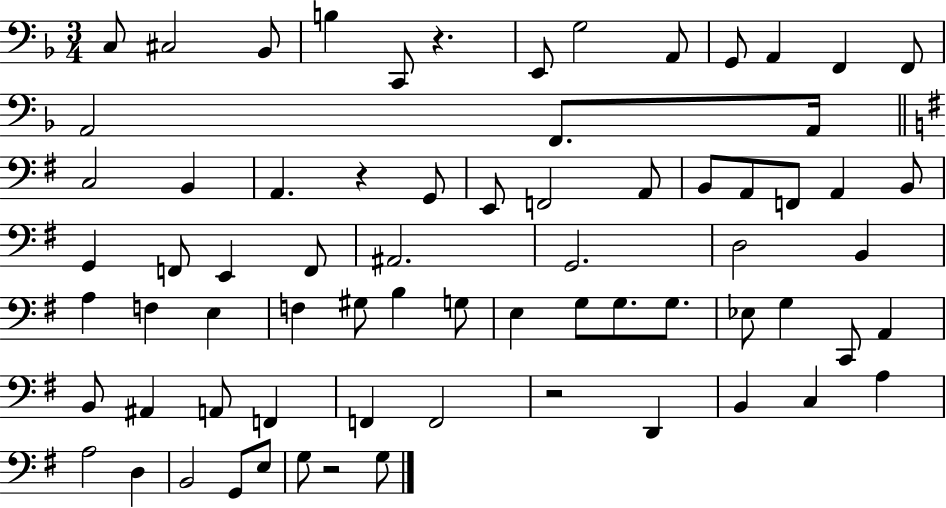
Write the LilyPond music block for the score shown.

{
  \clef bass
  \numericTimeSignature
  \time 3/4
  \key f \major
  c8 cis2 bes,8 | b4 c,8 r4. | e,8 g2 a,8 | g,8 a,4 f,4 f,8 | \break a,2 f,8. a,16 | \bar "||" \break \key g \major c2 b,4 | a,4. r4 g,8 | e,8 f,2 a,8 | b,8 a,8 f,8 a,4 b,8 | \break g,4 f,8 e,4 f,8 | ais,2. | g,2. | d2 b,4 | \break a4 f4 e4 | f4 gis8 b4 g8 | e4 g8 g8. g8. | ees8 g4 c,8 a,4 | \break b,8 ais,4 a,8 f,4 | f,4 f,2 | r2 d,4 | b,4 c4 a4 | \break a2 d4 | b,2 g,8 e8 | g8 r2 g8 | \bar "|."
}